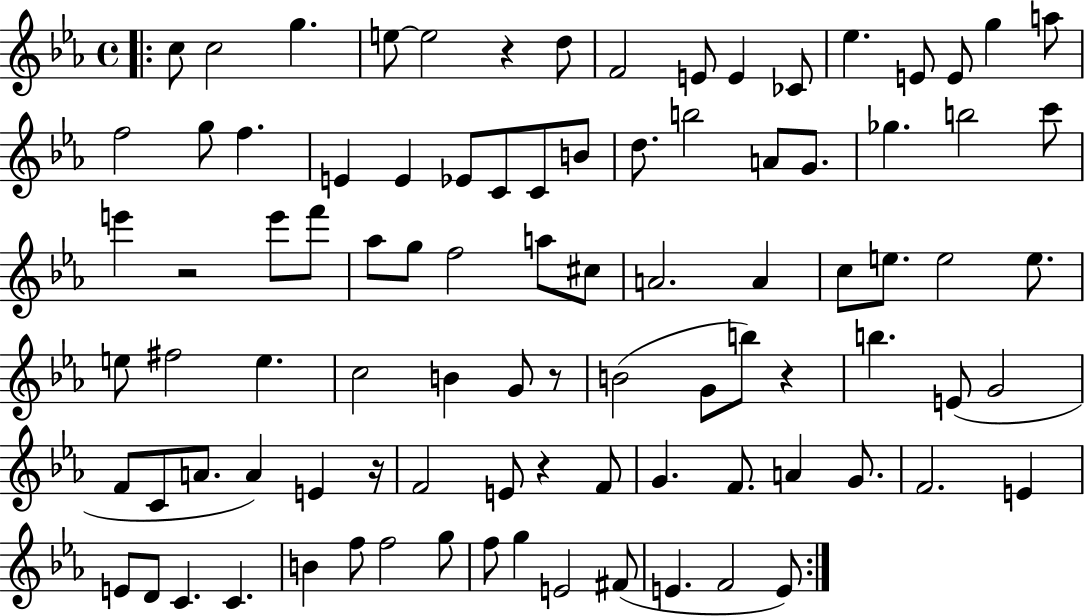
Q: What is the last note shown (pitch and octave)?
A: E4